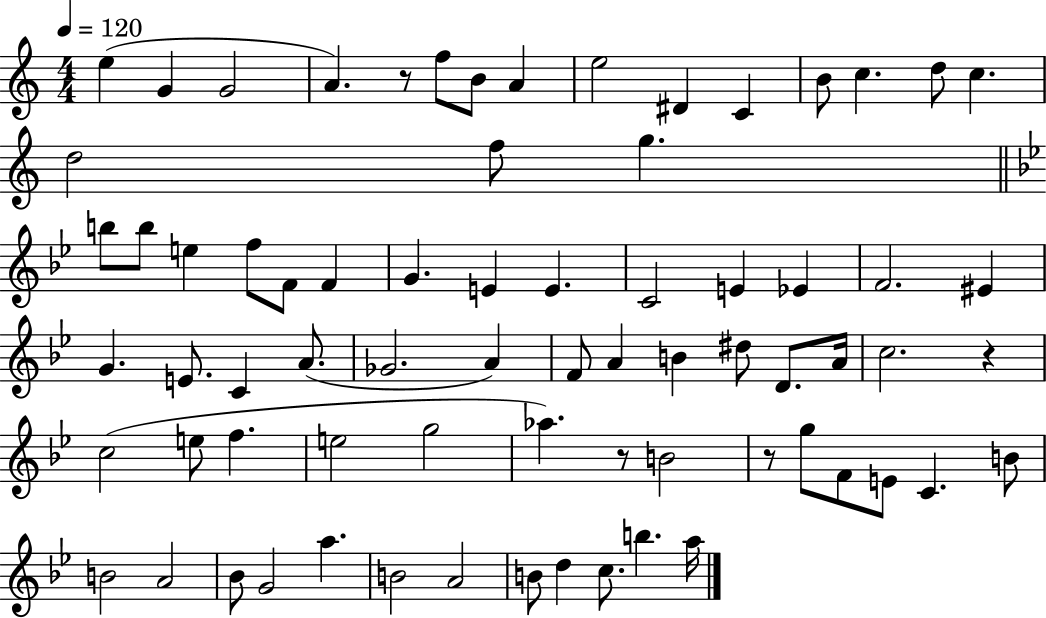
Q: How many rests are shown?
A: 4